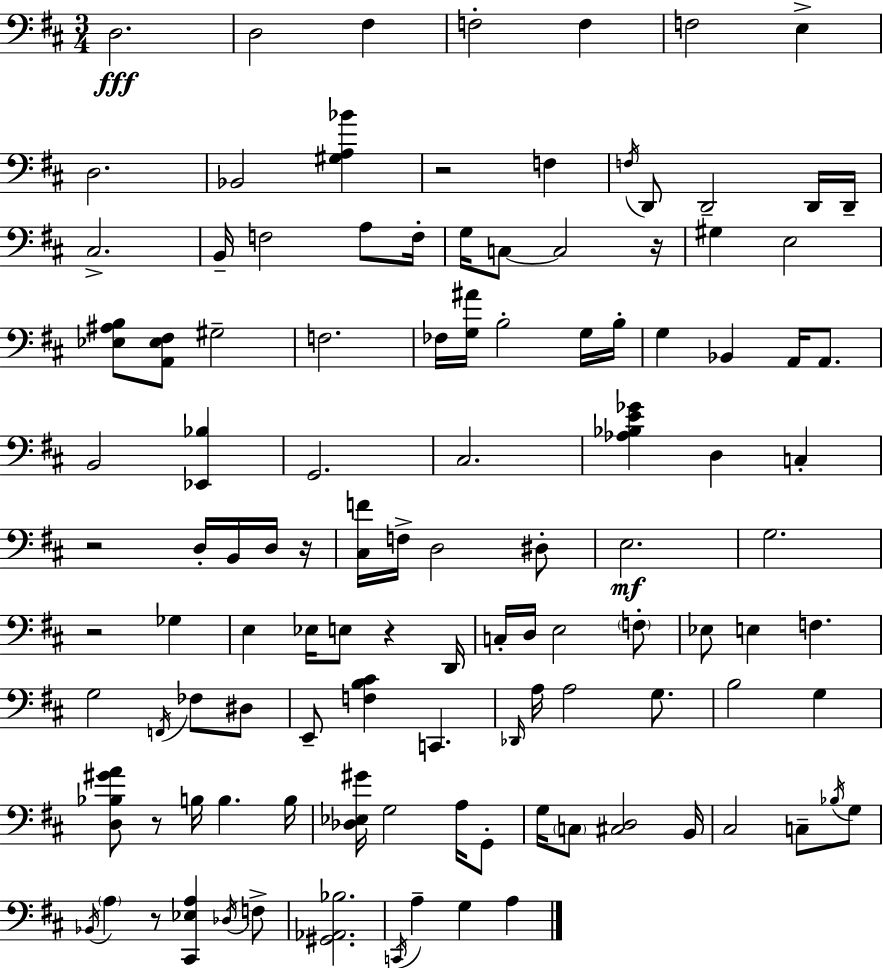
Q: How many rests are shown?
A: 8